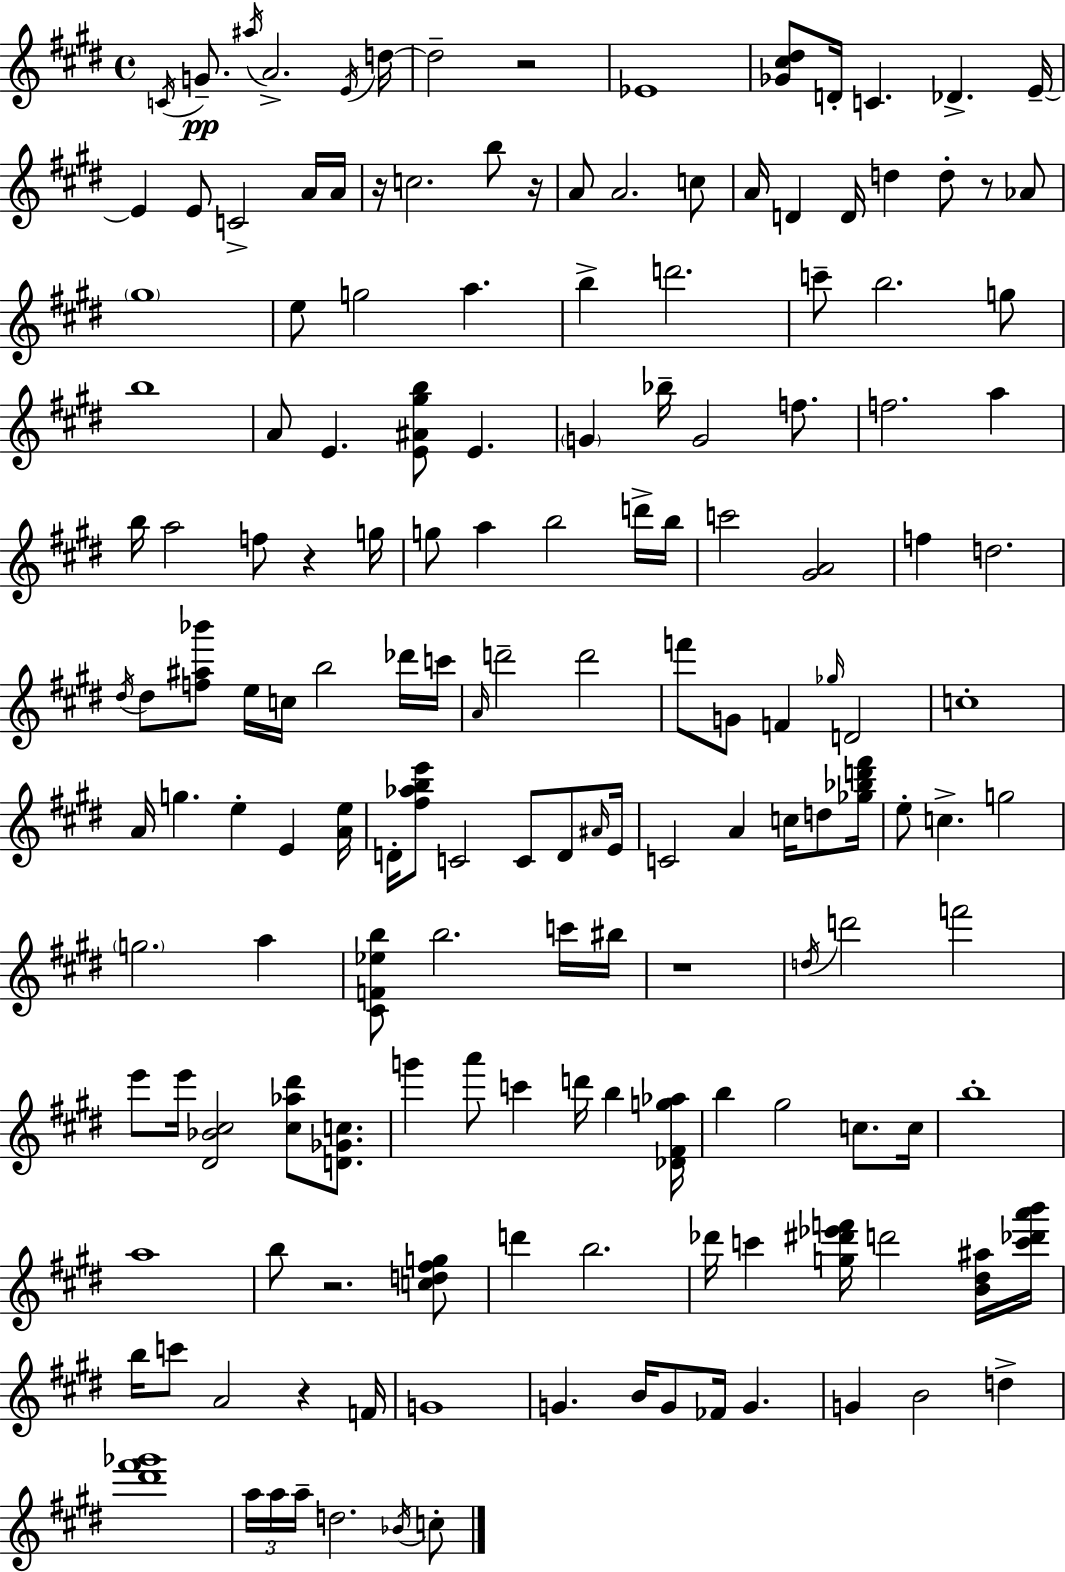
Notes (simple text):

{C4/s} G4/e. {A#5/s} A4/h. {E4/s} D5/s D5/h R/h Eb4/w [Gb4,C#5,D#5]/e D4/s C4/q. Db4/q. E4/s E4/q E4/e C4/h A4/s A4/s R/s C5/h. B5/e R/s A4/e A4/h. C5/e A4/s D4/q D4/s D5/q D5/e R/e Ab4/e G#5/w E5/e G5/h A5/q. B5/q D6/h. C6/e B5/h. G5/e B5/w A4/e E4/q. [E4,A#4,G#5,B5]/e E4/q. G4/q Bb5/s G4/h F5/e. F5/h. A5/q B5/s A5/h F5/e R/q G5/s G5/e A5/q B5/h D6/s B5/s C6/h [G#4,A4]/h F5/q D5/h. {D#5/s} D#5/e [F5,A#5,Bb6]/e E5/s C5/s B5/h Db6/s C6/s {A4/s} D6/h D6/h F6/e G4/e F4/q {Gb5/s} D4/h C5/w A4/s G5/q. E5/q E4/q [A4,E5]/s D4/s [F#5,Ab5,B5,E6]/e C4/h C4/e D4/e {A#4/s} E4/s C4/h A4/q C5/s D5/e [Gb5,Bb5,D6,F#6]/s E5/e C5/q. G5/h G5/h. A5/q [C#4,F4,Eb5,B5]/e B5/h. C6/s B#5/s R/w {D5/s} D6/h F6/h E6/e E6/s [D#4,Bb4,C#5]/h [C#5,Ab5,D#6]/e [D4,Gb4,C5]/e. G6/q A6/e C6/q D6/s B5/q [Db4,F#4,G5,Ab5]/s B5/q G#5/h C5/e. C5/s B5/w A5/w B5/e R/h. [C5,D5,F#5,G5]/e D6/q B5/h. Db6/s C6/q [G5,D#6,Eb6,F6]/s D6/h [B4,D#5,A#5]/s [C6,Db6,A6,B6]/s B5/s C6/e A4/h R/q F4/s G4/w G4/q. B4/s G4/e Fb4/s G4/q. G4/q B4/h D5/q [D#6,F#6,Gb6]/w 3(A5/s A5/s A5/s) D5/h. {Bb4/s} C5/e